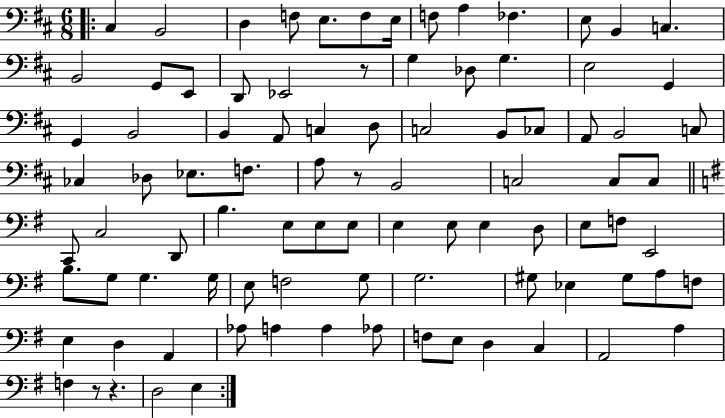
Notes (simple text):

C#3/q B2/h D3/q F3/e E3/e. F3/e E3/s F3/e A3/q Fb3/q. E3/e B2/q C3/q. B2/h G2/e E2/e D2/e Eb2/h R/e G3/q Db3/e G3/q. E3/h G2/q G2/q B2/h B2/q A2/e C3/q D3/e C3/h B2/e Cb3/e A2/e B2/h C3/e Cb3/q Db3/e Eb3/e. F3/e. A3/e R/e B2/h C3/h C3/e C3/e C2/e C3/h D2/e B3/q. E3/e E3/e E3/e E3/q E3/e E3/q D3/e E3/e F3/e E2/h B3/e. G3/e G3/q. G3/s E3/e F3/h G3/e G3/h. G#3/e Eb3/q G#3/e A3/e F3/e E3/q D3/q A2/q Ab3/e A3/q A3/q Ab3/e F3/e E3/e D3/q C3/q A2/h A3/q F3/q R/e R/q. D3/h E3/q